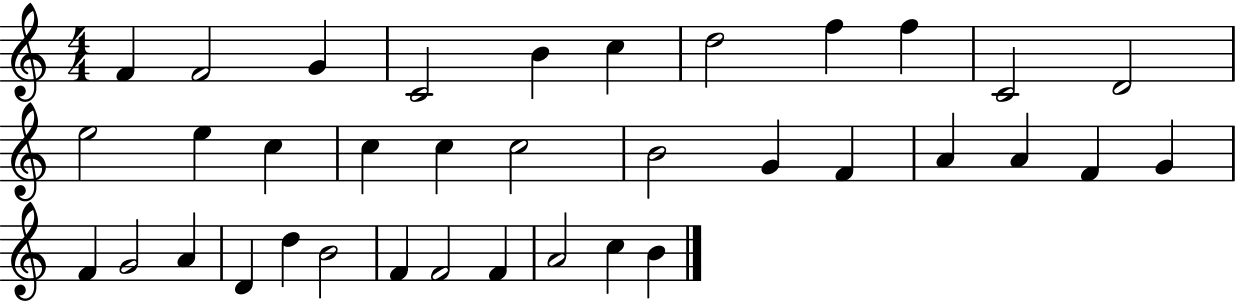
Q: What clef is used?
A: treble